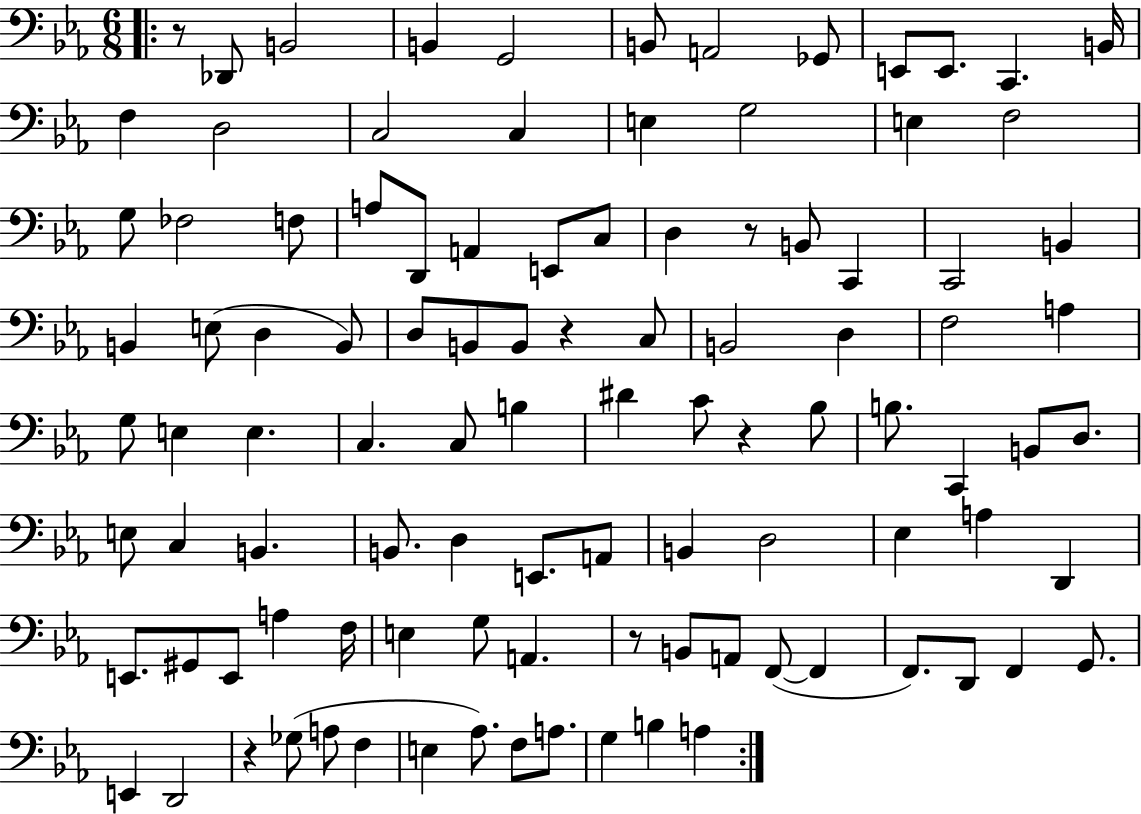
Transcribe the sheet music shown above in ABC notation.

X:1
T:
M:6/8
L:1/8
K:Eb clef=bass
|: z _D,, =B,,4 | =B,,2 G,,4 | =B,, =A,,4 _G,, | =E,, =E,,3/2 C,,3 =B,,/2 |
F,2 D,4 | C,4 C,2 | =E,2 G,4 | =E,2 F,4 |
G, _F,4 =F, | =A, D,, =A,,2 =E,, C, | D,2 z =B,, C,,2 | C,,4 =B,,2 |
=B,,2 (=E, D,2 =B,,) | D, =B,, =B,, z2 C, | =B,,4 D,2 | F,4 =A,2 |
G, =E,2 =E,3 | C,3 C, =B,2 | ^D2 C z2 B, | =B,3/2 C,,2 =B,, D,3/2 |
=E, C,2 =B,,3 | =B,,3/2 D,2 =E,,3/2 =A,, | =B,,2 D,4 | E,2 =A,2 D,,2 |
=E,,3/2 ^G,, =E,, =A,2 F,/2 | =E,2 G, =A,,3 | z =B,, =A,, (F,,- F,,2 | F,,3/2) D,, F,,2 G,,3/2 |
=E,,2 D,,4 | z2 (_G, =A, F,2 | =E,2 A,3/2) F, =A,3/2 | G,2 =B,2 =A,2 :|